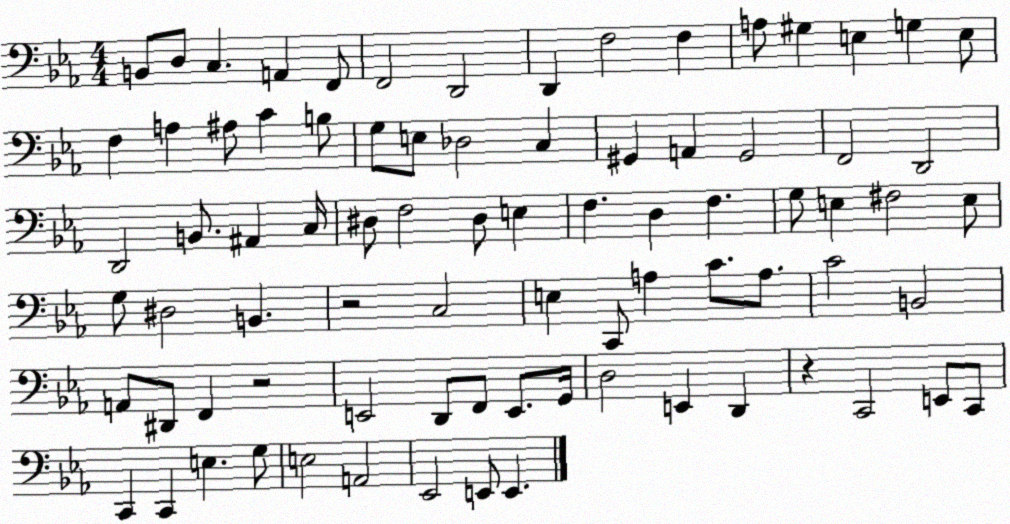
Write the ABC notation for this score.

X:1
T:
M:4/4
L:1/8
K:Eb clef=bass
=B,, D, C,3 =A,,2 F,, | F,,4 D,,4 | D,,2 F,4 F,2 | =A, ^G,2 =E,2 =G,2 =E, |
F,2 =A,2 ^A, C2 =B, | G, =E, _D,4 C,2 | ^G,,2 =A,,2 ^G,,4 | F,,4 D,,4 |
D,,4 =B,,3/2 ^A,,2 C,/2 | ^D, F,4 ^D, =E,2 | F,3 D,2 F,3 | G, =E,2 ^F,4 =E, |
G, ^D,4 =B,,3 | z4 C,4 | =E,2 C,, =A,2 C3/2 =A,3/2 | C4 =B,,4 |
=A,, ^D,, F,,2 z4 | =E,,4 D,, F,, =E,,3/2 G,,/2 | D,4 =E,,2 D,,2 | z2 C,,4 =E,, C,, |
C,,2 C,,2 =E,3 G, | =E,4 =A,,4 | E,,4 =E,, =E,,3 |]